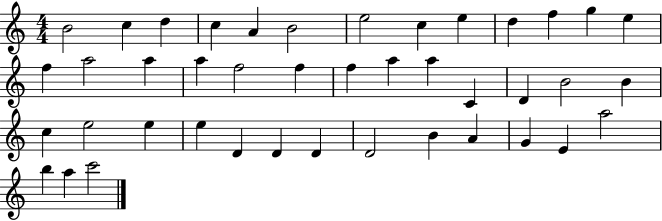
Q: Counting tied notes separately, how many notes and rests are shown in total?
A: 42